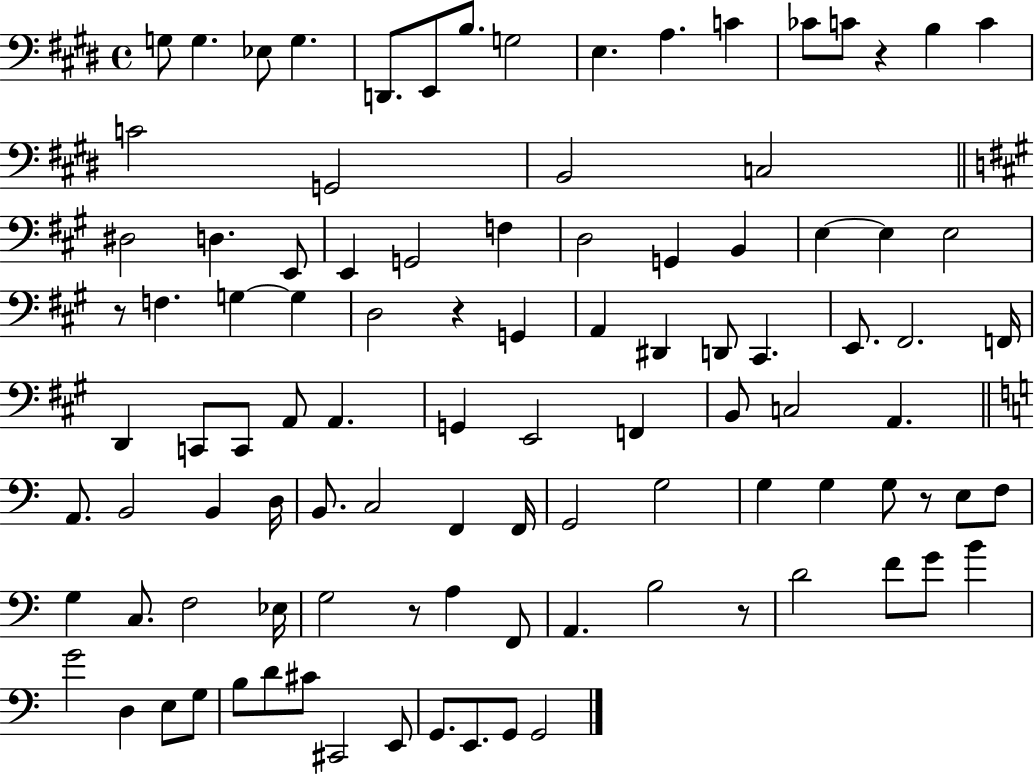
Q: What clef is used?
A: bass